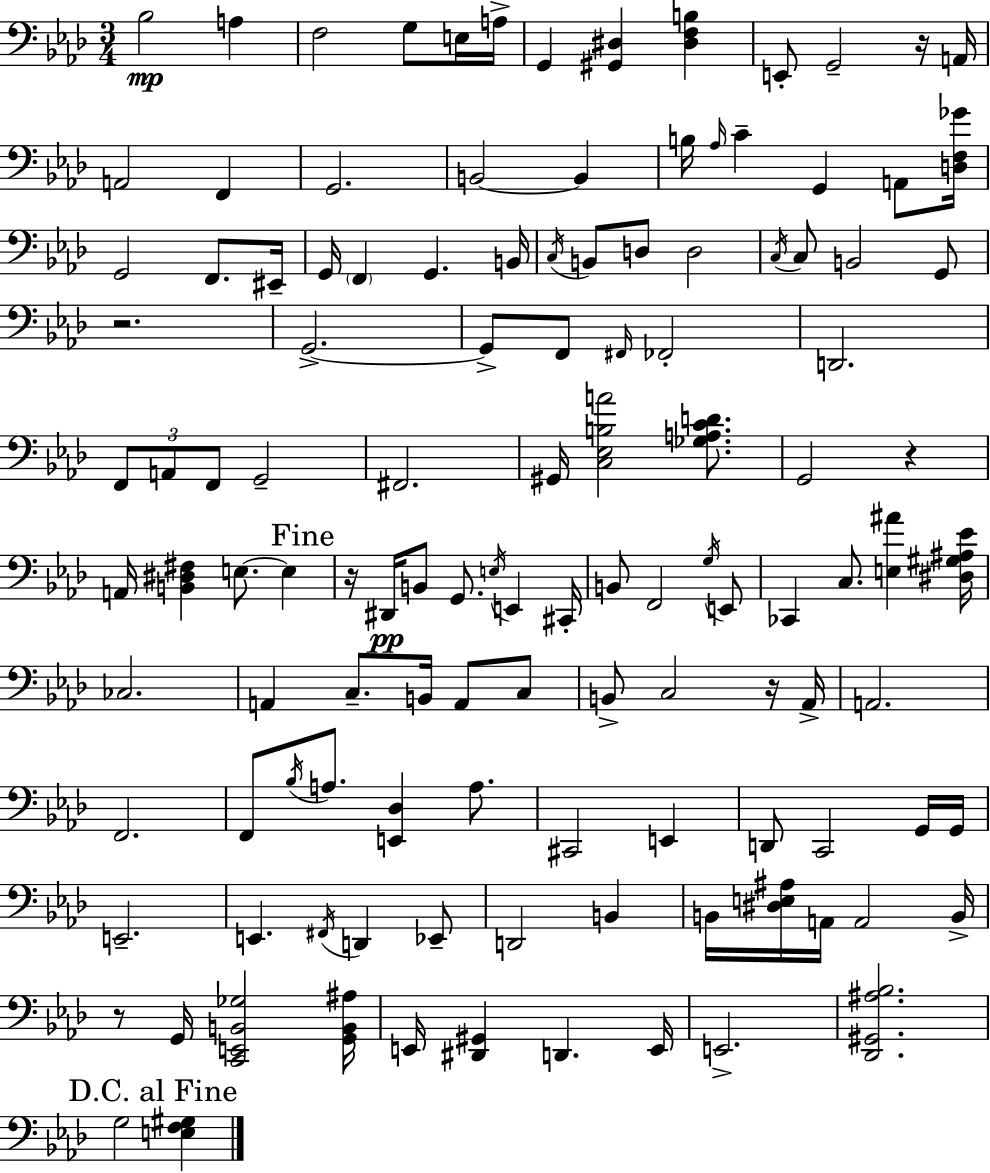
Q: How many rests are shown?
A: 6